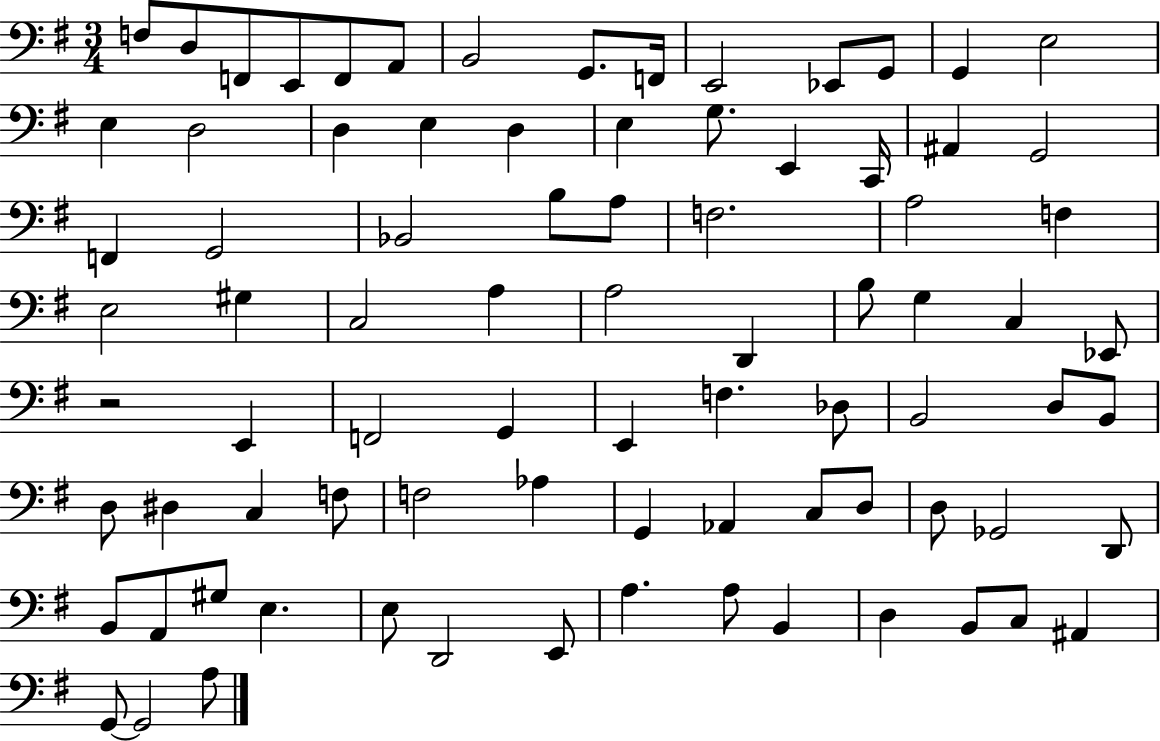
F3/e D3/e F2/e E2/e F2/e A2/e B2/h G2/e. F2/s E2/h Eb2/e G2/e G2/q E3/h E3/q D3/h D3/q E3/q D3/q E3/q G3/e. E2/q C2/s A#2/q G2/h F2/q G2/h Bb2/h B3/e A3/e F3/h. A3/h F3/q E3/h G#3/q C3/h A3/q A3/h D2/q B3/e G3/q C3/q Eb2/e R/h E2/q F2/h G2/q E2/q F3/q. Db3/e B2/h D3/e B2/e D3/e D#3/q C3/q F3/e F3/h Ab3/q G2/q Ab2/q C3/e D3/e D3/e Gb2/h D2/e B2/e A2/e G#3/e E3/q. E3/e D2/h E2/e A3/q. A3/e B2/q D3/q B2/e C3/e A#2/q G2/e G2/h A3/e